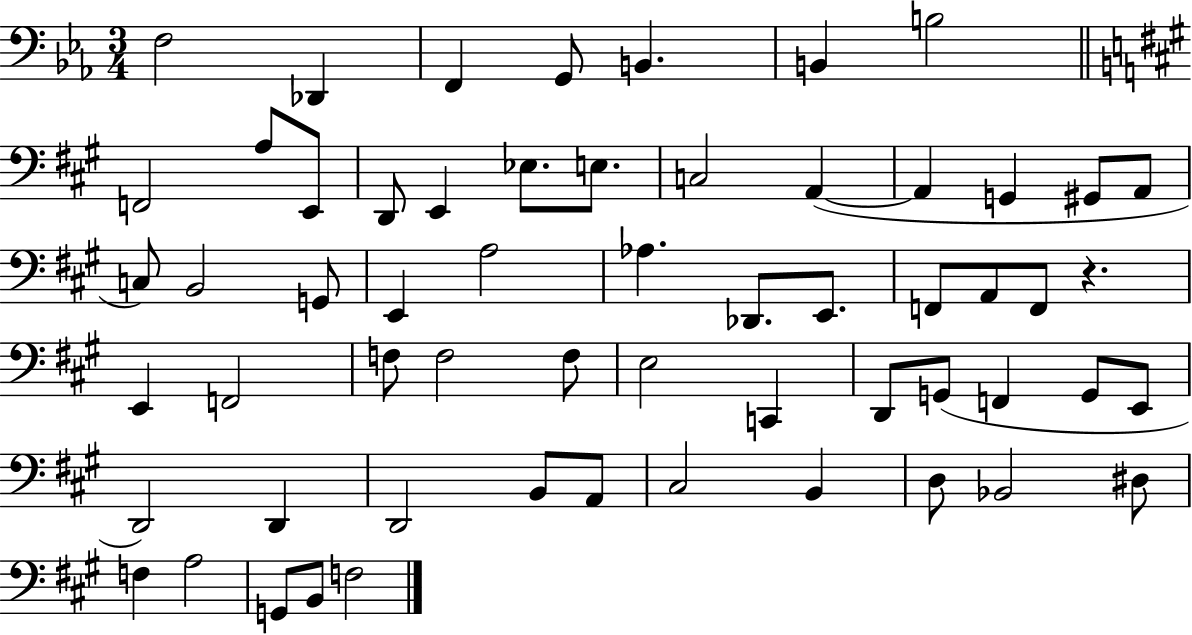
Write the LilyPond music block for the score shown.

{
  \clef bass
  \numericTimeSignature
  \time 3/4
  \key ees \major
  f2 des,4 | f,4 g,8 b,4. | b,4 b2 | \bar "||" \break \key a \major f,2 a8 e,8 | d,8 e,4 ees8. e8. | c2 a,4~( | a,4 g,4 gis,8 a,8 | \break c8) b,2 g,8 | e,4 a2 | aes4. des,8. e,8. | f,8 a,8 f,8 r4. | \break e,4 f,2 | f8 f2 f8 | e2 c,4 | d,8 g,8( f,4 g,8 e,8 | \break d,2) d,4 | d,2 b,8 a,8 | cis2 b,4 | d8 bes,2 dis8 | \break f4 a2 | g,8 b,8 f2 | \bar "|."
}